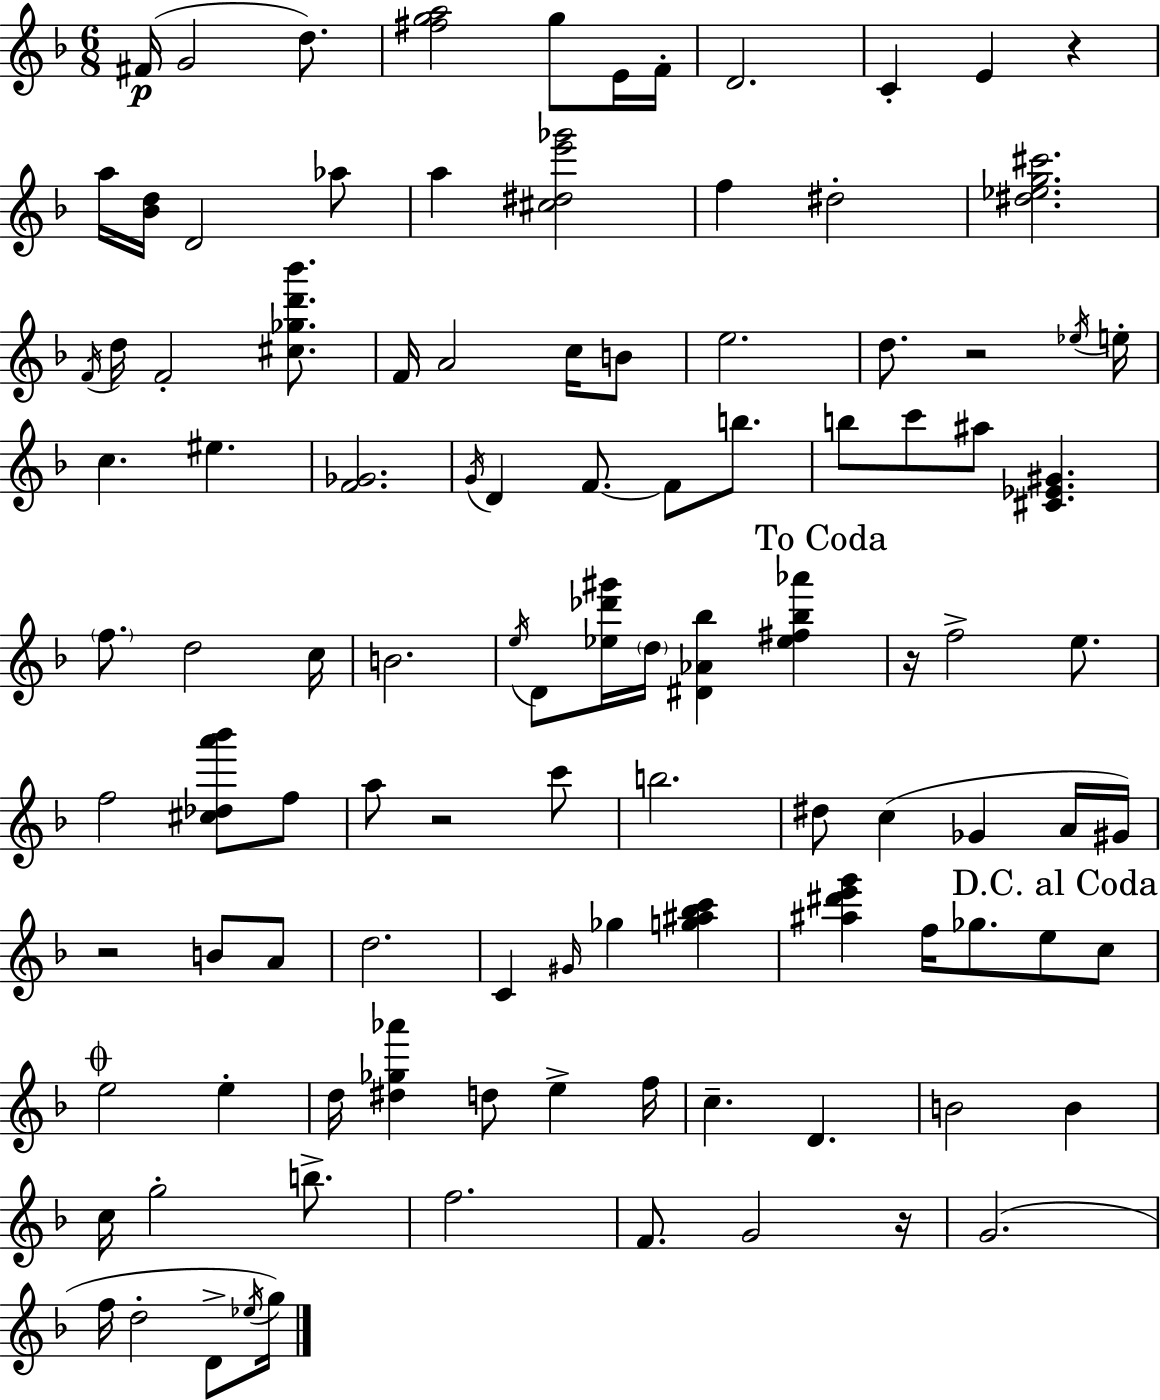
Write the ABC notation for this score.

X:1
T:
M:6/8
L:1/8
K:F
(!p!^F/2 G4 d3/2) | [^fga]4 g E/2 .=F/2 | D6 | .C2 E2 z2 |
a/2 [Bd]/2 D4 _a | a2 [^c^de'_g']4 | f2 .^d4 | [^d_eg^c']6 |
{/F/2} d/2 .F4 [^c_gd'b']3/2 | F/2 A4 c/2 =B | e6 | d3/2 z4 {/_e/2} .=e/2 |
c3 ^e3 | [F_G]6 | {/G/2} D2 F3/2- F =b3/2 | =b c' ^a [^C_E^G]3 |
f3/2 d4 c/2 | =B6 | {/e/2} D [_e_d'^g']/2 =d/2 [^D_Ab]2 [_e^fb_a']2 "^To Coda"| z/2 !accent!f4 e3/2 |
f4 [^c_da'b'] f | a z4 c' | =b6 | ^d (c2 _G2 A/2 ^G/2) |
z4 =B A | d6 | C2 {^G/2} _g2 [=g^abc']2 | [^a^d'e'g']2 f/2 _g3/2 e c "^D.C. al Coda"|
!coda!e4 .e2 | d/2 [^d_g_a']2 =d !accent!e2 f/2 | !tenuto!c3 D3 | =B4 =B2 |
c/2 .g4 !accent!=b3/2 | f6 | F3/2 G4 z/2 | (G6 |
f/2 .d4 !accent!D {/_e/2} g/2) |]